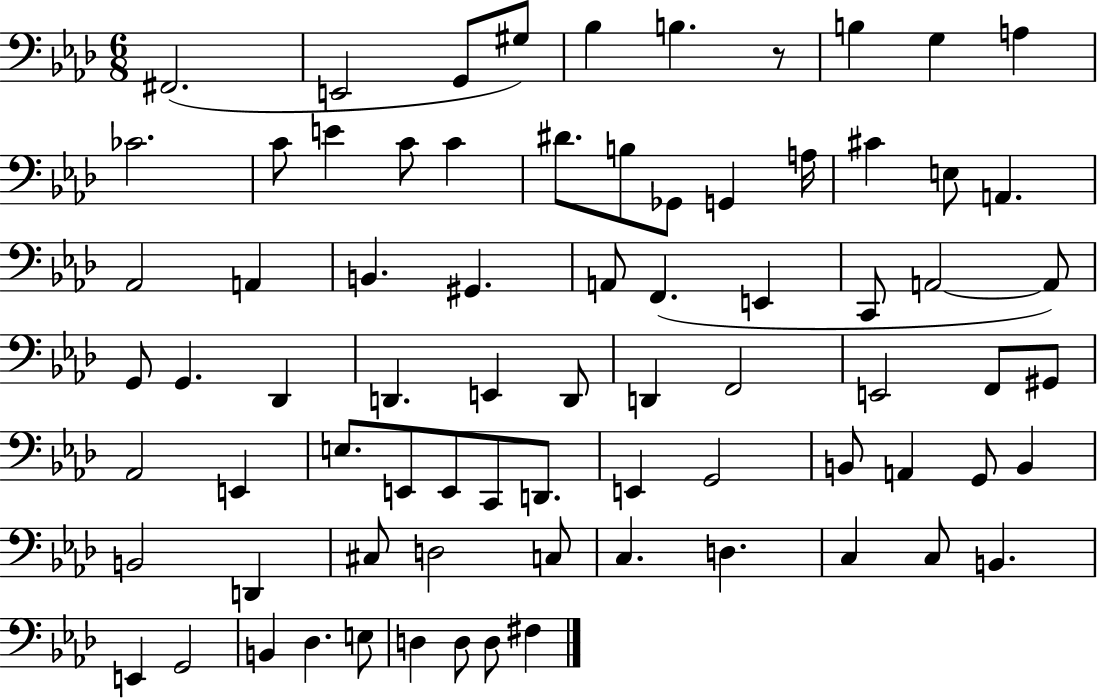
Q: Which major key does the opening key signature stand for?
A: Ab major